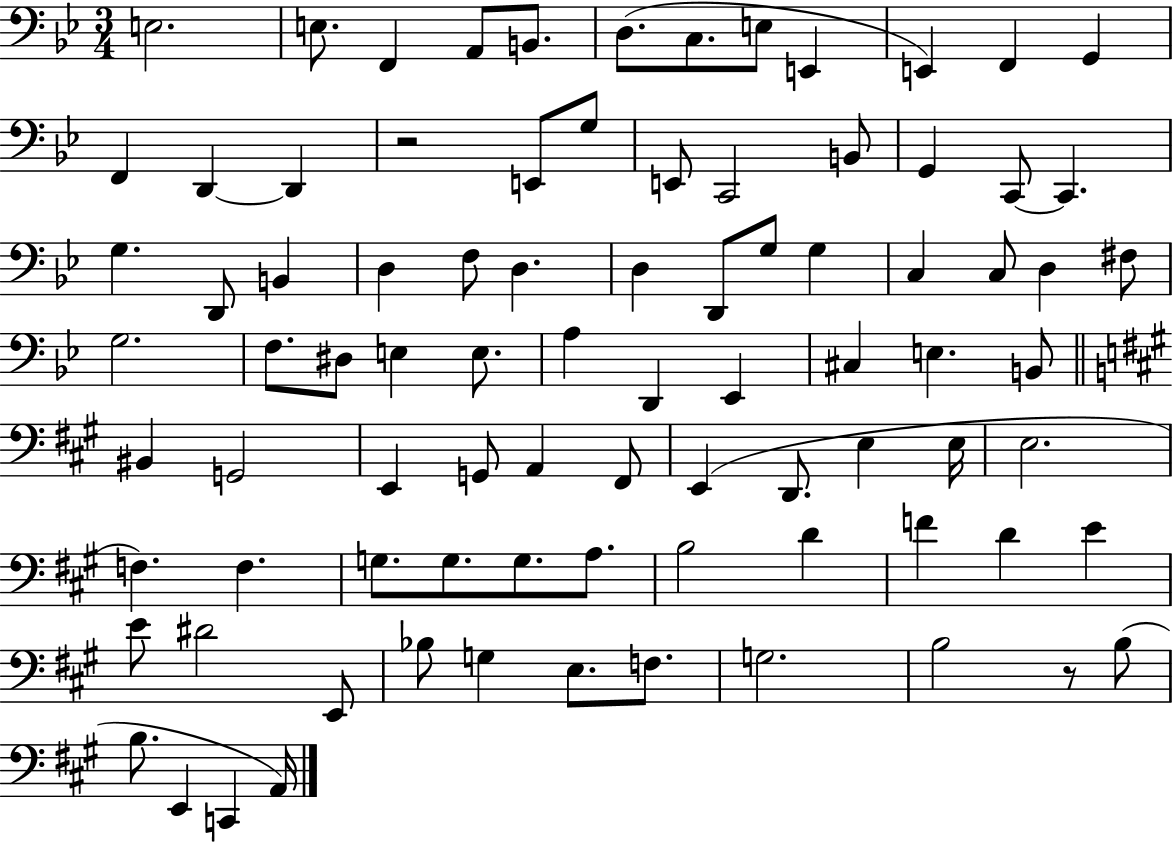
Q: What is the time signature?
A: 3/4